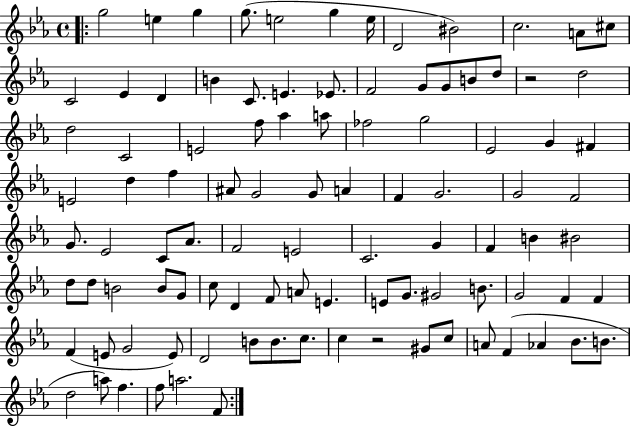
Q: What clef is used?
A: treble